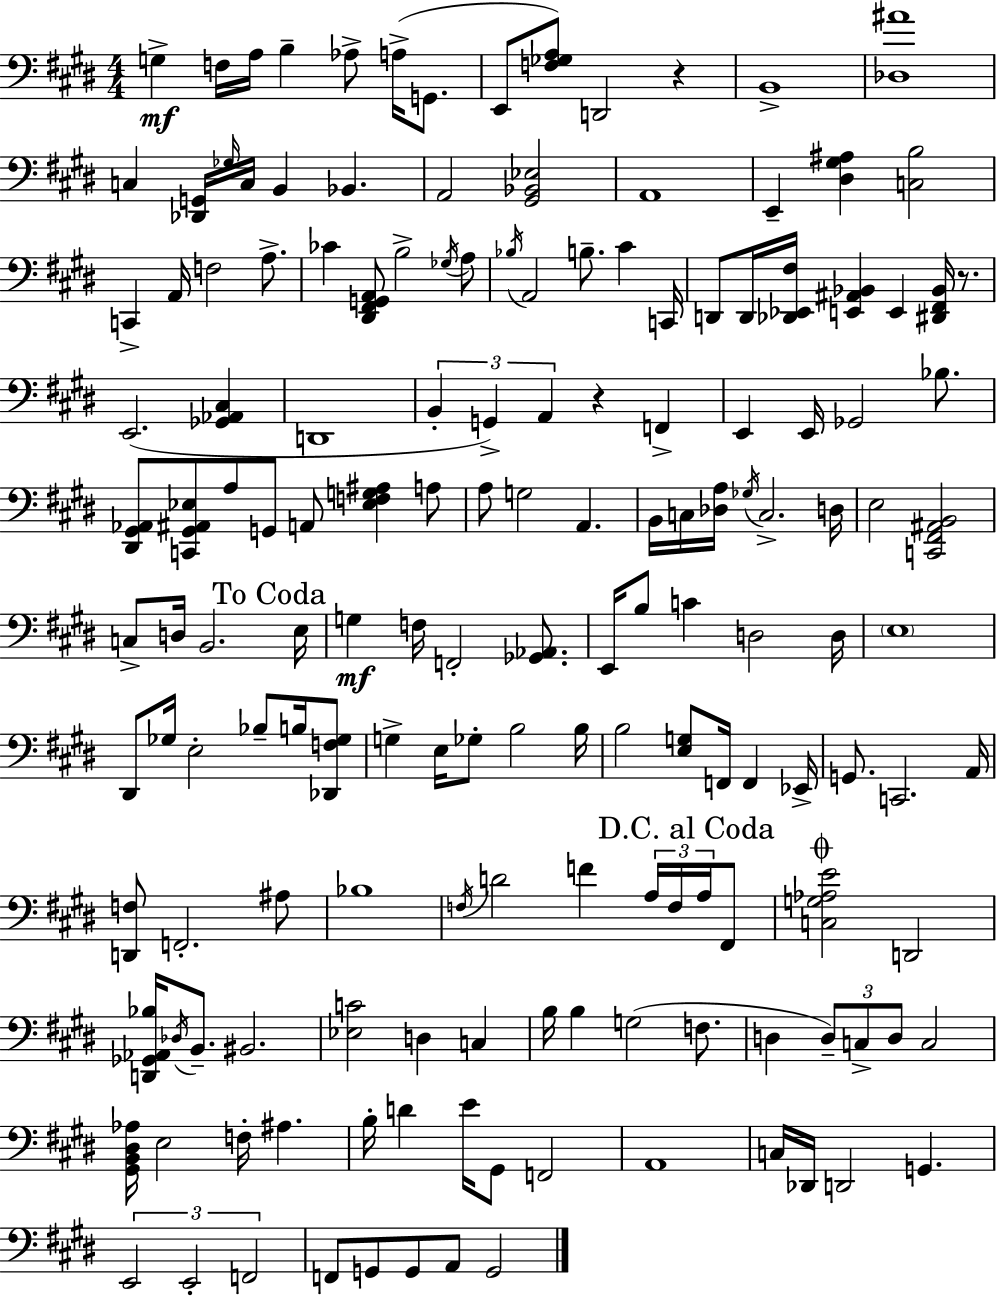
{
  \clef bass
  \numericTimeSignature
  \time 4/4
  \key e \major
  g4->\mf f16 a16 b4-- aes8-> a16->( g,8. | e,8 <f ges a>8) d,2 r4 | b,1-> | <des ais'>1 | \break c4 <des, g,>16 \grace { ges16 } c16 b,4 bes,4. | a,2 <gis, bes, ees>2 | a,1 | e,4-- <dis gis ais>4 <c b>2 | \break c,4-> a,16 f2 a8.-> | ces'4 <dis, fis, g, a,>8 b2-> \acciaccatura { ges16 } a8 | \acciaccatura { bes16 } a,2 b8.-- cis'4 c,16 | d,8 d,16 <des, ees, fis>16 <e, ais, bes,>4 e,4 <dis, fis, bes,>16 r8. | \break e,2.( <ges, aes, cis>4 | d,1 | \tuplet 3/2 { b,4-. g,4->) a,4 } r4 f,4-> | e,4 e,16 ges,2 bes8. | \break <dis, gis, aes,>8 <c, gis, ais, ees>8 a8 g,8 a,8 <ees f g ais>4 a8 | a8 g2 a,4. | b,16 c16 <des a>16 \acciaccatura { ges16 } c2.-> d16 | e2 <c, fis, ais, b,>2 | \break c8-> d16 b,2. e16 | \once \override Score.RehearsalMark.break-visibility = #begin-of-line-invisible \once \override Score.RehearsalMark.self-alignment-X = #RIGHT \mark "To Coda" g4\mf f16 f,2-. <ges, aes,>8. | e,16 b8 c'4 d2 d16 | \parenthesize e1 | \break dis,8 ges16 e2-. bes8-- b16 <des, f ges>8 | g4-> e16 ges8-. b2 b16 | b2 <e g>8 f,16 f,4 ees,16-> | g,8. c,2. a,16 | \break <d, f>8 f,2.-. ais8 | bes1 | \acciaccatura { f16 } d'2 f'4 \tuplet 3/2 { a16 f16 a16 } fis,8 | \once \override Score.RehearsalMark.break-visibility = #begin-of-line-invisible \once \override Score.RehearsalMark.self-alignment-X = #RIGHT \mark "D.C. al Coda" <>^\markup { \musicglyph "scripts.coda" } <c g aes e'>2 d,2 | \break <d, ges, aes, bes>16 \acciaccatura { des16 } b,8.-- bis,2. | <ees c'>2 d4 c4 | b16 b4 g2( f8. | d4 \tuplet 3/2 { d8--) c8-> d8 } c2 | \break <gis, b, dis aes>16 e2 f16-. ais4. | b16-. d'4 e'16 gis,8 f,2 | a,1 | c16 des,16 d,2 g,4. | \break \tuplet 3/2 { e,2 e,2-. f,2 } | f,8 g,8 g,8 a,8 g,2 | \bar "|."
}